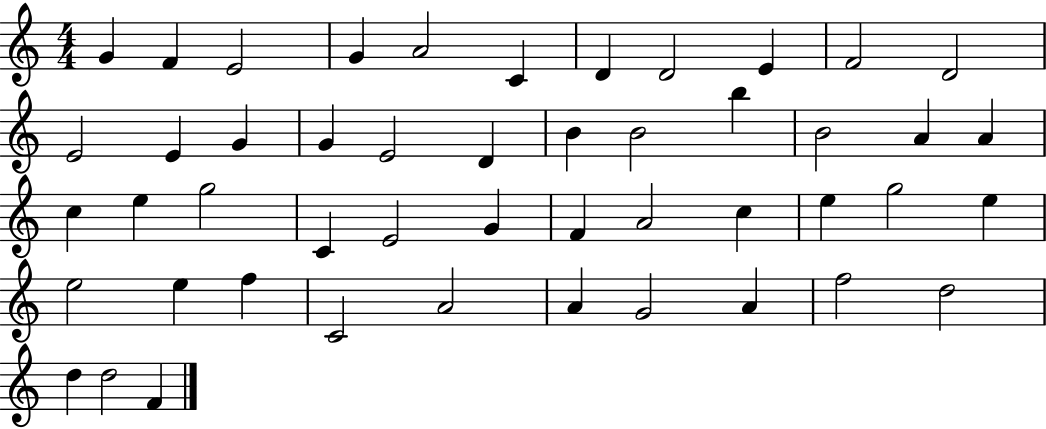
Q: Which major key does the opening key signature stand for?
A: C major